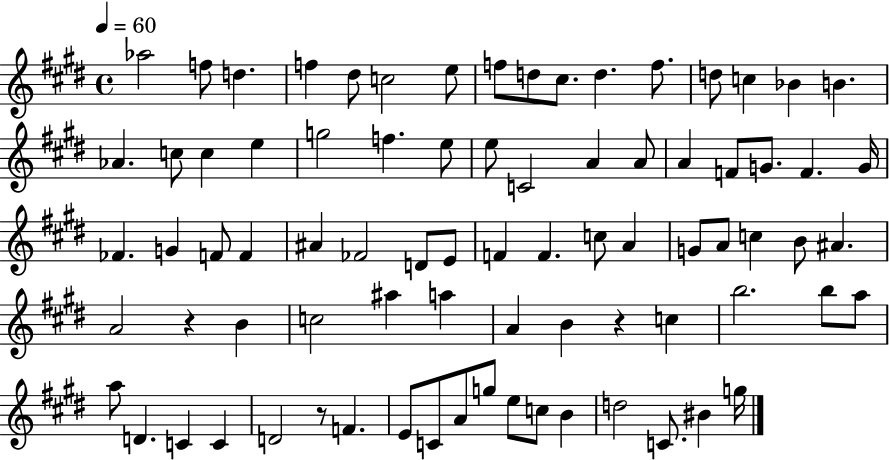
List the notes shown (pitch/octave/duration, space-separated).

Ab5/h F5/e D5/q. F5/q D#5/e C5/h E5/e F5/e D5/e C#5/e. D5/q. F5/e. D5/e C5/q Bb4/q B4/q. Ab4/q. C5/e C5/q E5/q G5/h F5/q. E5/e E5/e C4/h A4/q A4/e A4/q F4/e G4/e. F4/q. G4/s Fb4/q. G4/q F4/e F4/q A#4/q Fb4/h D4/e E4/e F4/q F4/q. C5/e A4/q G4/e A4/e C5/q B4/e A#4/q. A4/h R/q B4/q C5/h A#5/q A5/q A4/q B4/q R/q C5/q B5/h. B5/e A5/e A5/e D4/q. C4/q C4/q D4/h R/e F4/q. E4/e C4/e A4/e G5/e E5/e C5/e B4/q D5/h C4/e. B#4/q G5/s